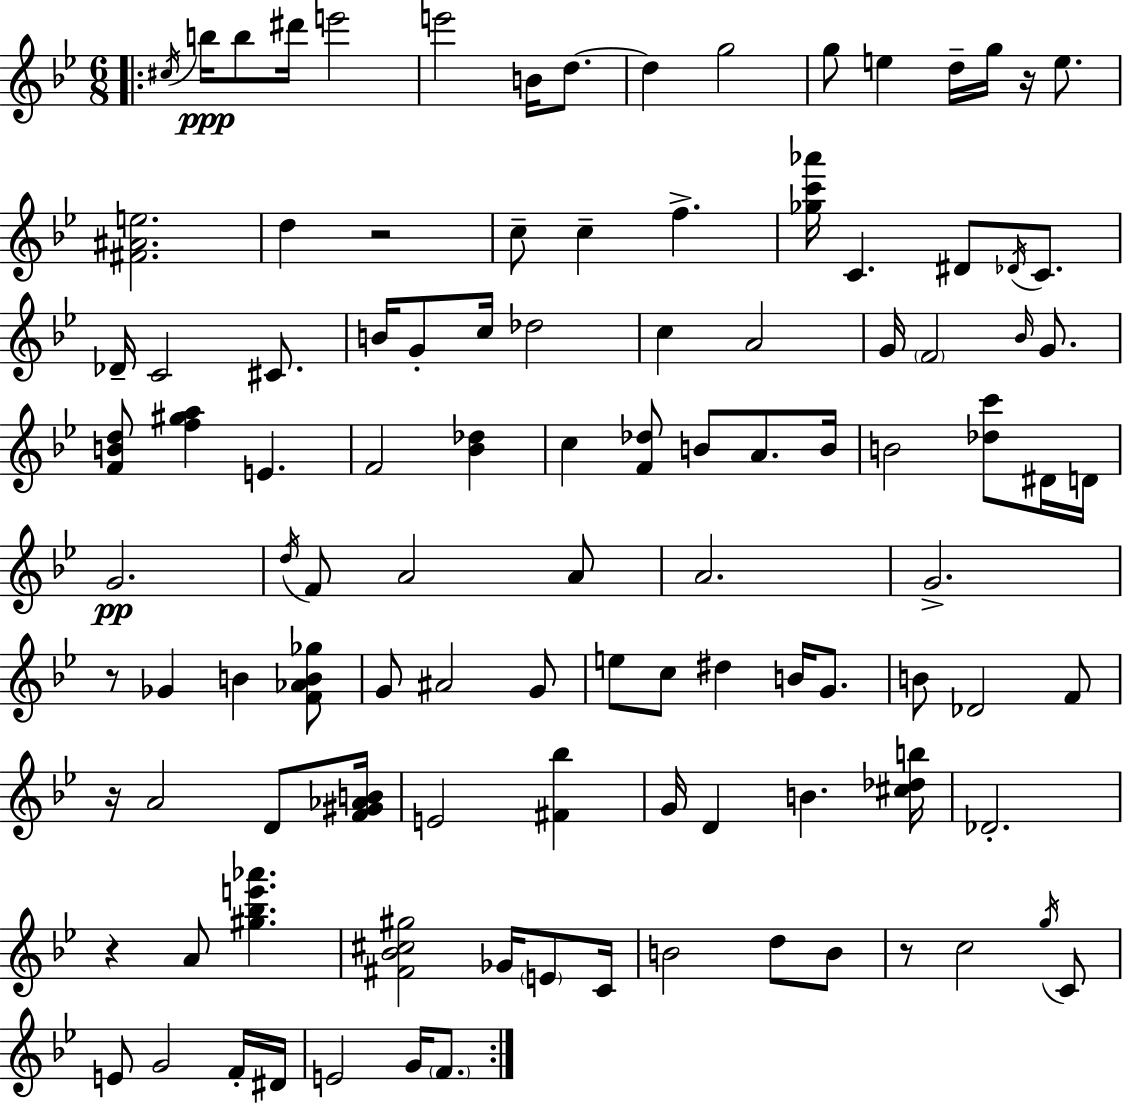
{C#5/s} B5/s B5/e D#6/s E6/h E6/h B4/s D5/e. D5/q G5/h G5/e E5/q D5/s G5/s R/s E5/e. [F#4,A#4,E5]/h. D5/q R/h C5/e C5/q F5/q. [Gb5,C6,Ab6]/s C4/q. D#4/e {Db4/s} C4/e. Db4/s C4/h C#4/e. B4/s G4/e C5/s Db5/h C5/q A4/h G4/s F4/h {Bb4/s} G4/e. [F4,B4,D5]/e [F5,G#5,A5]/q E4/q. F4/h [Bb4,Db5]/q C5/q [F4,Db5]/e B4/e A4/e. B4/s B4/h [Db5,C6]/e D#4/s D4/s G4/h. {D5/s} F4/e A4/h A4/e A4/h. G4/h. R/e Gb4/q B4/q [F4,Ab4,B4,Gb5]/e G4/e A#4/h G4/e E5/e C5/e D#5/q B4/s G4/e. B4/e Db4/h F4/e R/s A4/h D4/e [F4,G#4,Ab4,B4]/s E4/h [F#4,Bb5]/q G4/s D4/q B4/q. [C#5,Db5,B5]/s Db4/h. R/q A4/e [G#5,Bb5,E6,Ab6]/q. [F#4,Bb4,C#5,G#5]/h Gb4/s E4/e C4/s B4/h D5/e B4/e R/e C5/h {G5/s} C4/e E4/e G4/h F4/s D#4/s E4/h G4/s F4/e.